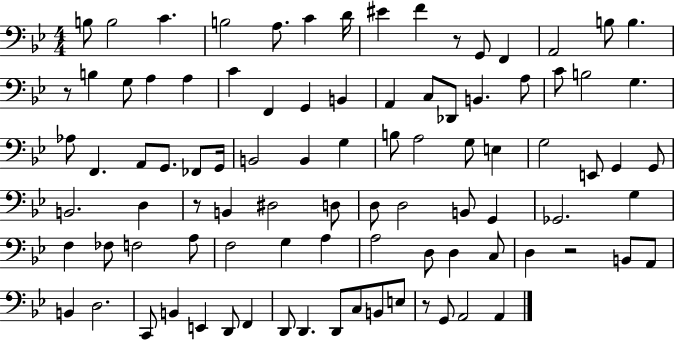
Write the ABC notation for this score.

X:1
T:
M:4/4
L:1/8
K:Bb clef=bass
=B, =B,4 C3 | =B,4 A,3/2 C2 D/2 | ^E2 F2 z G,, F,,2 | A,,4 =B, =B,3 |
z =B,2 G, A,2 A,2 | C2 F,,2 G,,2 =B,,2 | A,,2 C, _D,, =B,,3 A, | C =B,4 G,3 |
_A, F,,3 =A,, G,,3/2 _F,, G,,/2 | =B,,4 =B,,2 G,2 | =B, A,4 G, =E,2 | G,4 =E,, G,,2 G,, |
=B,,6 D,2 | z =B,,2 ^D,4 =D, | D, D,4 =B,, G,,2 | _G,,6 =G,2 |
F,2 _F, =F,4 A, | F,4 G,2 A,2 | A,4 D, D,2 C, | D,2 z4 =B,, A,, |
=B,,2 D,6 | C,, =B,,2 =E,,2 D,, F,,2 | D,, D,,3 D,, C, =B,, =E, | z G,, A,,4 A,,2 |]